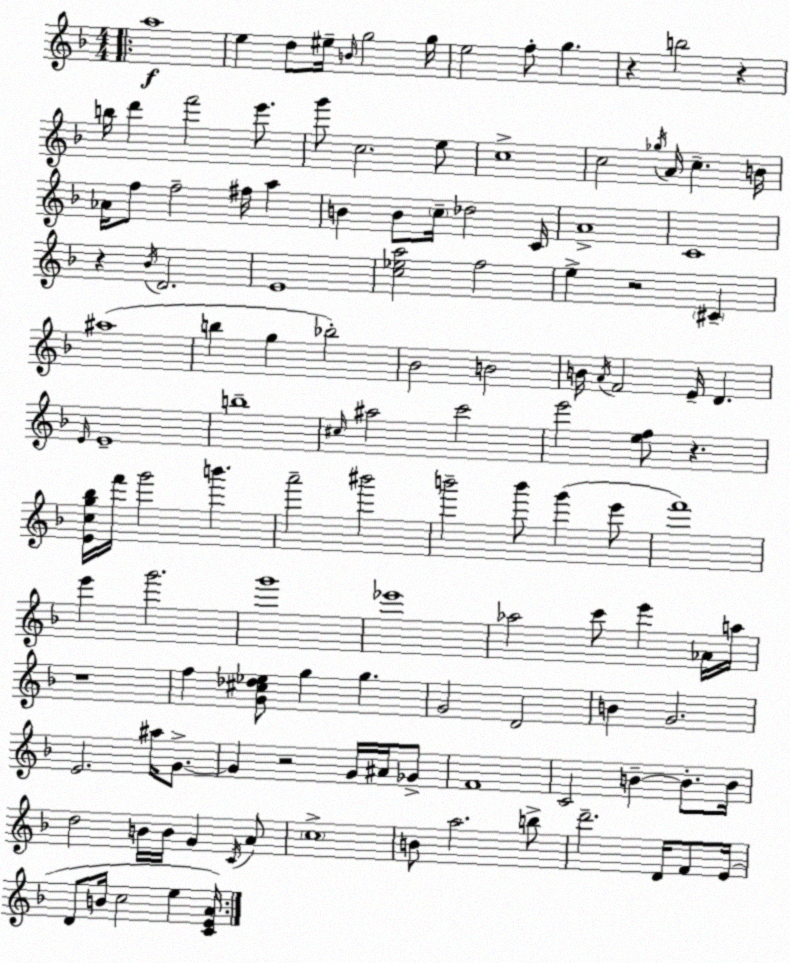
X:1
T:
M:4/4
L:1/8
K:Dm
|: !f!a8 | e2 d !tenuto!^e/2 {=B/2} g4 g/2 | e4 .f g3 | z2 =b4 z2 |
=b/2 d'2 f'4 e'3/2 | g' c6 e | !accent!c8 | c4 {/_g/2} A/2 !tenuto!c3 =B/2 |
_A/2 f !tenuto!f4 ^f/2 =a2 | =B2 =B !tenuto!c/2 _d4 C/2 | !accent!A8 | C8 |
z2 {/B/2} D6 | E8 | [c_ea]4 f4 | !accent!e2 z4 !tenuto!^C2 |
(^a8 | =b2 g2 ._b4) | B4 =B4 | =B/2 {/A/2} F4 !tenuto!E/2 D3 |
{E/2} !tenuto!E8 | !tenuto!=b8 | {^c/2} ^a4 =c'4 | e'4 [ef] z3 |
[Ecgb]/2 f'/2 g'4 =b'3 | !tenuto!a'4 ^b'4 | !tenuto!=b'4 =b' (g'2 e' | f'8) |
e'2 g'6 | g'8 | _e'8 | _a4 c' e'2 _A/2 =a/2 |
z8 | f2 [G^c_d_e] g2 g3 | G4 D4 | =B2 G6 |
E6 ^a/2 !accent!G3/2- | G2 z4 G/2 ^A/2 !accent!_G | F8 | C4 !tenuto!=B2- .=B3/2 =B/2 |
d4 =B/2 =B/2 G2 {/C/2} A | !accent!c8 | =B a6 !accent!=b | !tenuto!d'6 D/2 F (E/2 |
D =B/2 c4 e2 [CEA]/2) :|